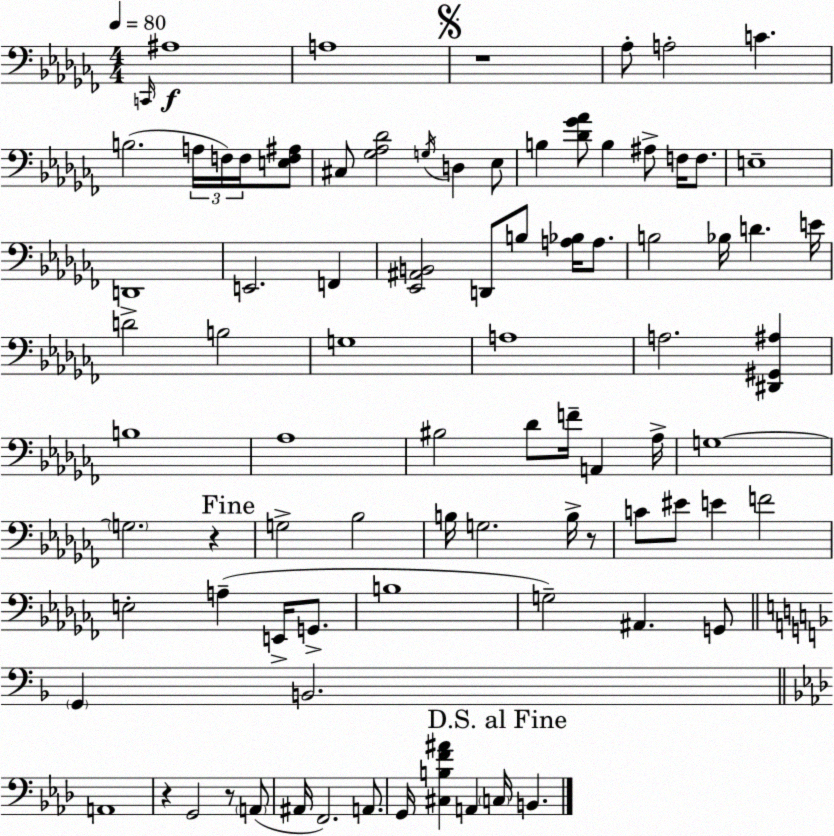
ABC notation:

X:1
T:
M:4/4
L:1/8
Q:1/4=80
K:Abm clef=bass
{=C,,/2} !f!^A,8 | =A,8 !segno!| z8 | .A, .=A,4 =C3 |
(=B,6 (3=A,/2 =F,/2) =F,/2 [=E,=F,^A,] | ^C, [G,A,D]4 {/=G,/2} =D,2 E, | =B,2 [DGA] =B,2 !accent!^A, =F,/2 =F,3/2 | !tenuto!=E,8 |
=D,,8 | =E,,6 =F,,2 | [E,,^A,,=B,,]4 =D,, =B, [=A,_B,]/2 =A,3/2 | =B,4 _B,/2 =D3 =E/2 |
!accent!=D4 =B,4 | =G,8 | =A,8 | =A,6 [^D,,^G,,^A,]2 |
=B,8 | A,8 | ^B,4 D !tenuto!=F/2 =A,,2 !accent!_A,/2 | =G,8- |
=G,6 z2 "^Fine"| !accent!=G,4 B,4 | =B,/2 =G,6 !accent!=B,/2 z | =C ^E =E2 =F4 |
.=E,4 (!tenuto!=A,2 !accent!=E,,/2 !accent!=G,,3/2 | =B,8 | !tenuto!=G,4) ^A,,3 =G,, ||
K:Dm clef=bass
G,,2 =B,,6 ||
K:Fm clef=bass
=A,,8 | z2 G,,4 z (=A,, | ^A,,/2 F,,6) =A,,3/2 | G,,/2 [^C,=B,F^A]2 =A,,2 =C,/2 =B,,3 "^D.S. al Fine"|]